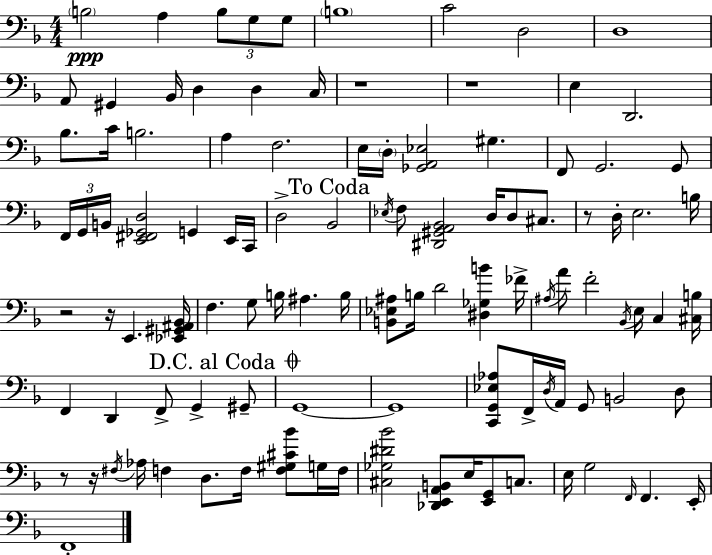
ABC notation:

X:1
T:
M:4/4
L:1/8
K:F clef=bass
!ppp!=B,4 A,2 (3=B, G, G, | =B,8 | C4 D,4 | D,8 |
A,, ^G,,2 B,,/2 D,2 D,2 C,/2 | z8 | z8 | E,2 D,,6 |
B,3/2 C/2 =B,6 | A,2 F,6 | E,/2 .D,/2 [_G,,A,,_E,]4 ^G,3 | F,, G,,6 G,, |
(3F,,/2 G,,/2 =B,,/2 [E,,^F,,_G,,D,]4 =G,,2 E,,/2 C,,/2 | !accent!D,4 B,,4 "^To Coda"| {/_E,/2} F, [^D,,^G,,A,,B,,]4 =D,/2 =D, ^C,3/2 | z .D,/2 E,6 =B,/2 |
z4 z/2 E,,3 [_E,,^G,,^A,,B,,]/2 | F,3 G, =B,/2 ^A,3 =B,/2 | [=B,,_E,^A,] =B,/2 D4 [^D,_G,=B]2 !accent!_F/2 | {/^A,/2} =A .F4 {/B,,/2} E,/2 C,2 [^C,=B,]/2 |
F,,2 D,,2 !accent!F,, !accent!G,,2 !tenuto!^G,, "^D.C. al Coda"| !coda!G,,8- | G,,8 | [C,,G,,_E,_A,] !accent!F,,/2 {/D,/2} =A,,/2 G,, =B,,4 D, |
z z/2 {/^F,/2} _A,/2 =F,2 D,3/2 =F,/2 [=F,^G,^CB] =G,/2 =F,/2 | [^C,_G,^DB]4 [_D,,E,,A,,=B,,] E,/2 [E,,=G,,] =C,3/2 | E,/2 G,4 {F,,/2} F,,3 .E,,/2 | .F,,8 |]